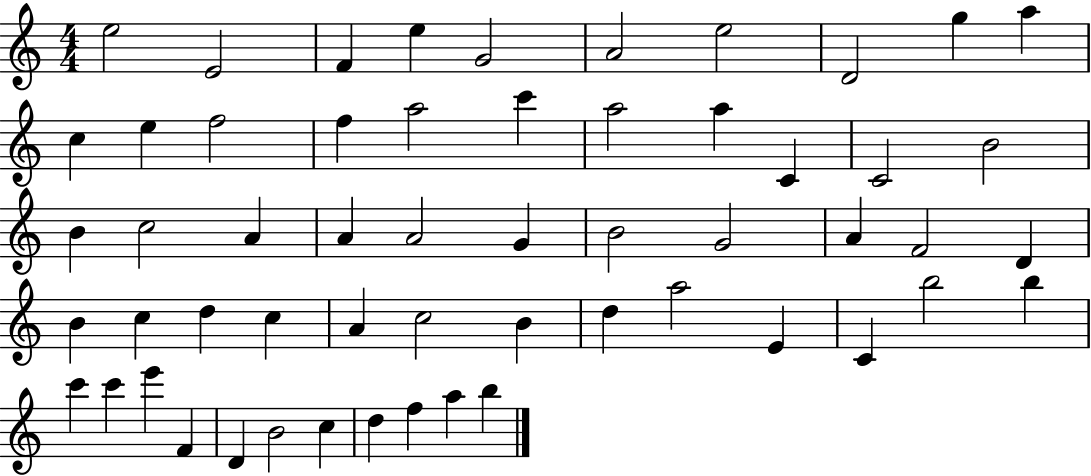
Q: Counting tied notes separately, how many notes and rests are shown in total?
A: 56